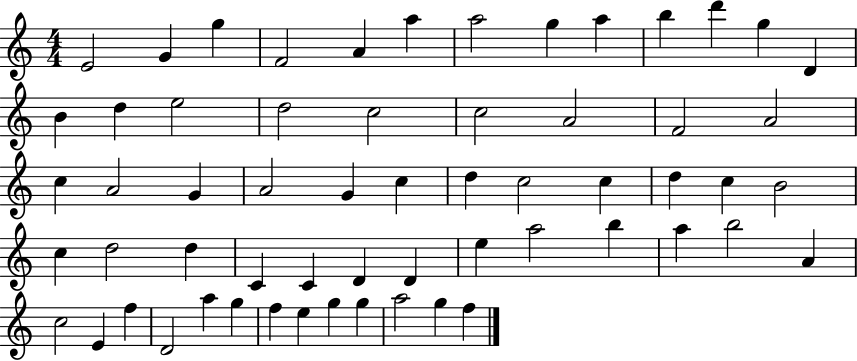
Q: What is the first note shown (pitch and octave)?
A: E4